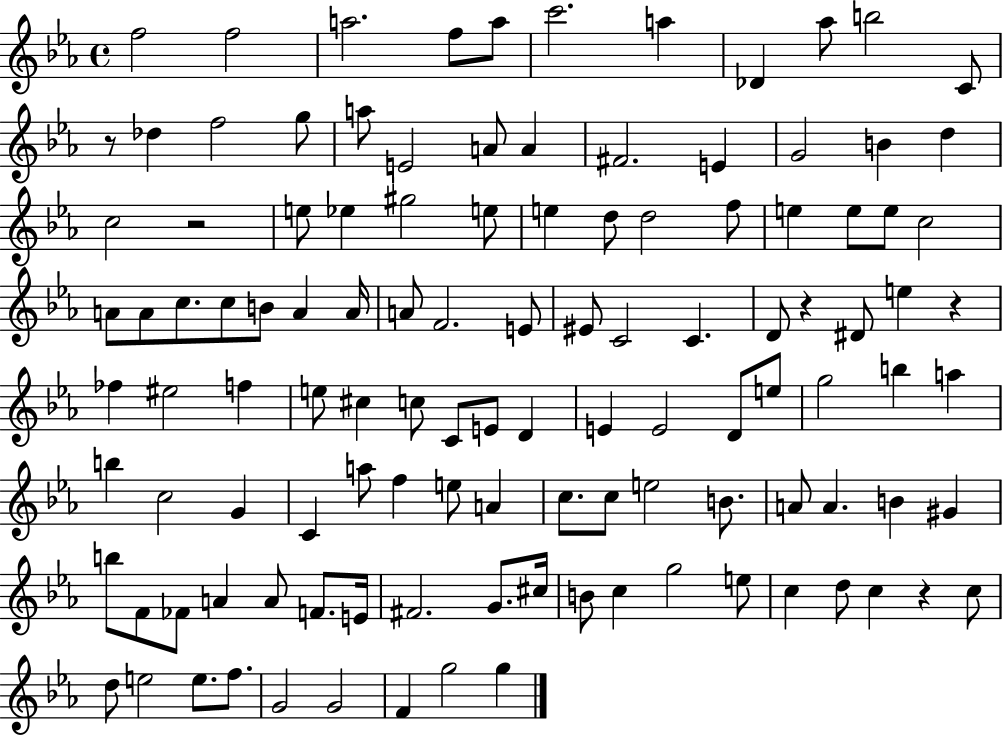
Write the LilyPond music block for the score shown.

{
  \clef treble
  \time 4/4
  \defaultTimeSignature
  \key ees \major
  f''2 f''2 | a''2. f''8 a''8 | c'''2. a''4 | des'4 aes''8 b''2 c'8 | \break r8 des''4 f''2 g''8 | a''8 e'2 a'8 a'4 | fis'2. e'4 | g'2 b'4 d''4 | \break c''2 r2 | e''8 ees''4 gis''2 e''8 | e''4 d''8 d''2 f''8 | e''4 e''8 e''8 c''2 | \break a'8 a'8 c''8. c''8 b'8 a'4 a'16 | a'8 f'2. e'8 | eis'8 c'2 c'4. | d'8 r4 dis'8 e''4 r4 | \break fes''4 eis''2 f''4 | e''8 cis''4 c''8 c'8 e'8 d'4 | e'4 e'2 d'8 e''8 | g''2 b''4 a''4 | \break b''4 c''2 g'4 | c'4 a''8 f''4 e''8 a'4 | c''8. c''8 e''2 b'8. | a'8 a'4. b'4 gis'4 | \break b''8 f'8 fes'8 a'4 a'8 f'8. e'16 | fis'2. g'8. cis''16 | b'8 c''4 g''2 e''8 | c''4 d''8 c''4 r4 c''8 | \break d''8 e''2 e''8. f''8. | g'2 g'2 | f'4 g''2 g''4 | \bar "|."
}